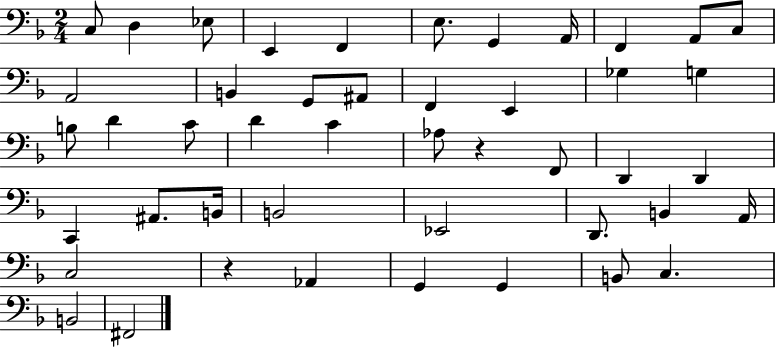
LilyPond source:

{
  \clef bass
  \numericTimeSignature
  \time 2/4
  \key f \major
  c8 d4 ees8 | e,4 f,4 | e8. g,4 a,16 | f,4 a,8 c8 | \break a,2 | b,4 g,8 ais,8 | f,4 e,4 | ges4 g4 | \break b8 d'4 c'8 | d'4 c'4 | aes8 r4 f,8 | d,4 d,4 | \break c,4 ais,8. b,16 | b,2 | ees,2 | d,8. b,4 a,16 | \break c2 | r4 aes,4 | g,4 g,4 | b,8 c4. | \break b,2 | fis,2 | \bar "|."
}